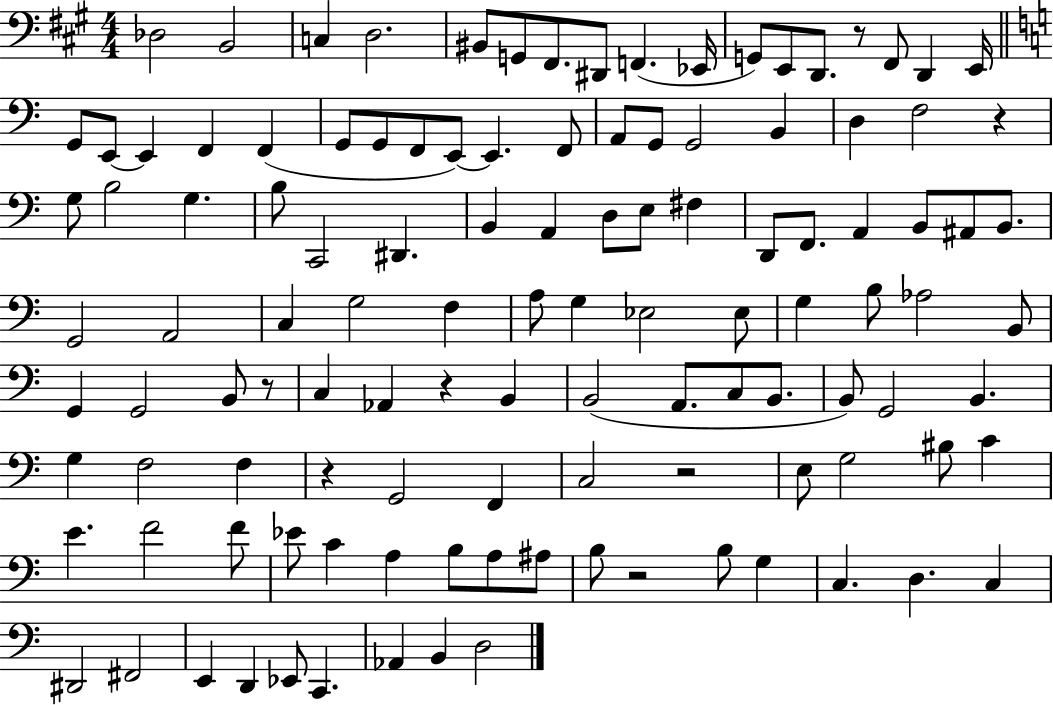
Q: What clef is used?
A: bass